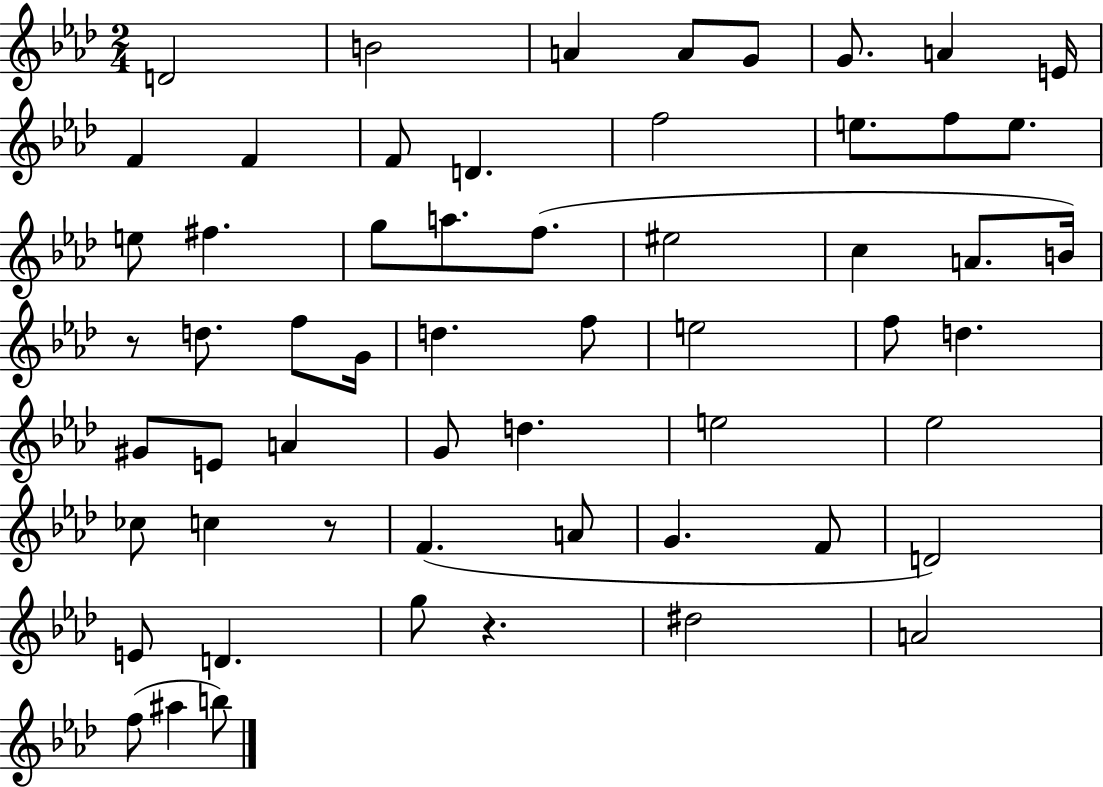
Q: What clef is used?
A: treble